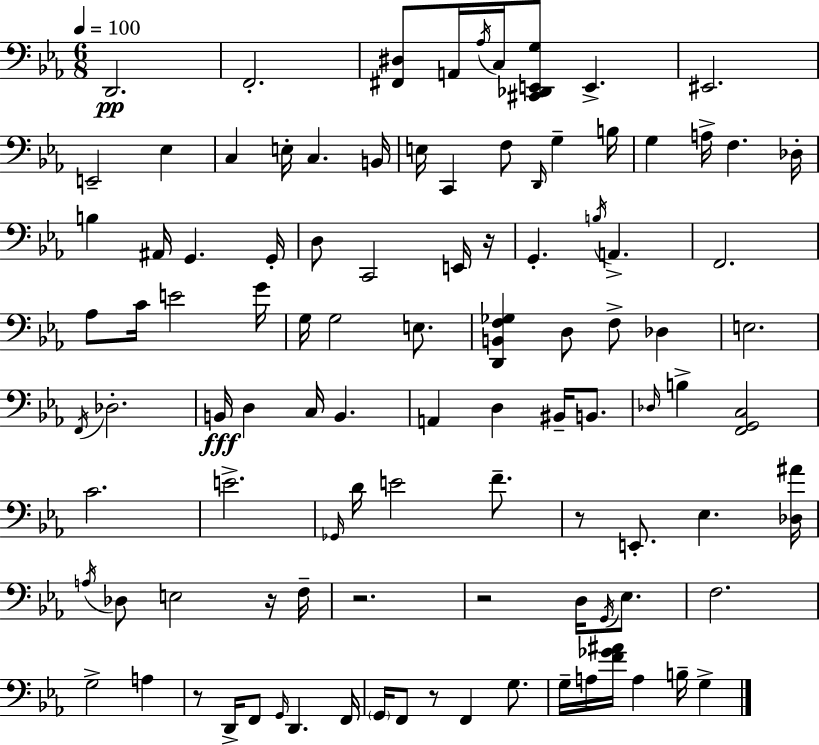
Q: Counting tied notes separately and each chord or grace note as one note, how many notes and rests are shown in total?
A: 102